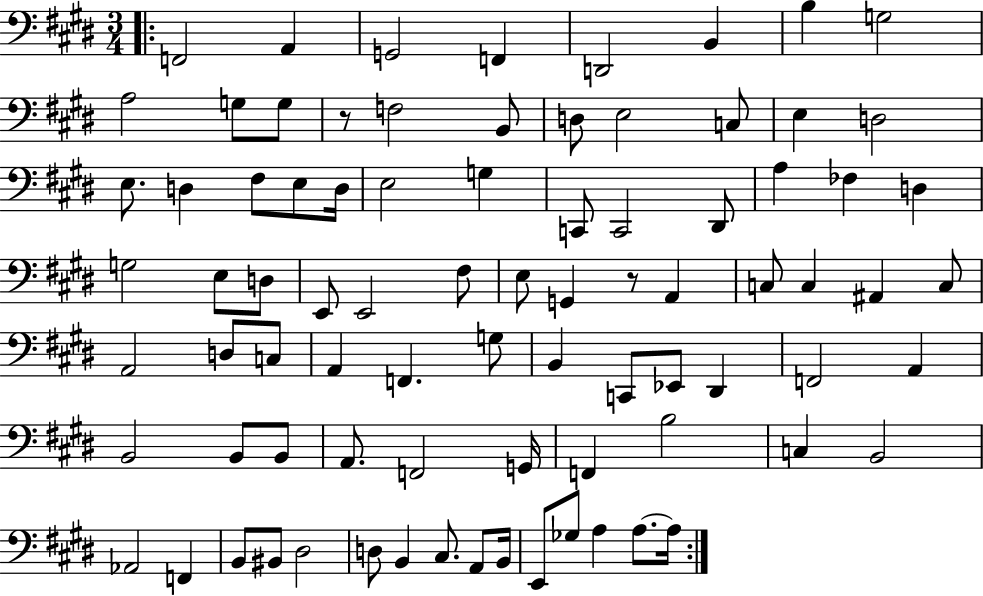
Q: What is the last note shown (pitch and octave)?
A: A3